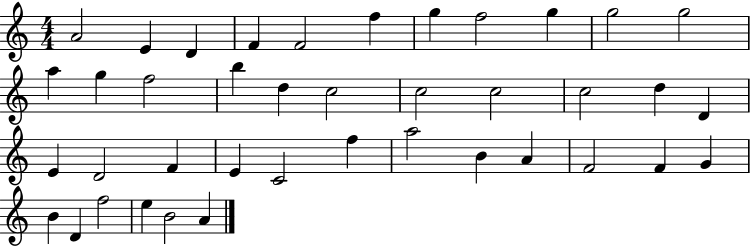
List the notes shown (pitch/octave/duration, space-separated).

A4/h E4/q D4/q F4/q F4/h F5/q G5/q F5/h G5/q G5/h G5/h A5/q G5/q F5/h B5/q D5/q C5/h C5/h C5/h C5/h D5/q D4/q E4/q D4/h F4/q E4/q C4/h F5/q A5/h B4/q A4/q F4/h F4/q G4/q B4/q D4/q F5/h E5/q B4/h A4/q